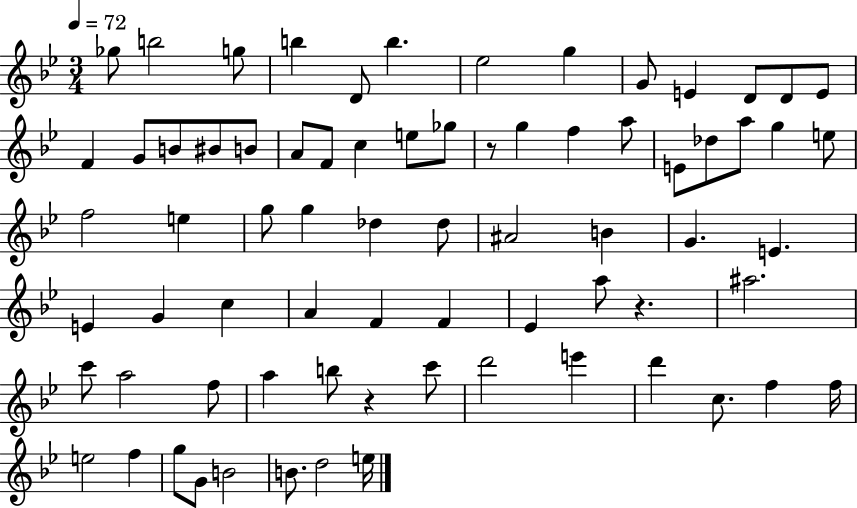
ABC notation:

X:1
T:
M:3/4
L:1/8
Q:1/4=72
K:Bb
_g =b4 =g | =b2 D =b3 | e4 g2 | G =E2 D D =E |
F2 G =B ^B =B | A F c2 =e _g | z g2 f2 a | =E _d a g2 =e |
f4 =e2 | g g2 _d2 _d | ^A4 =B2 | G3 =E3 |
=E2 G2 c2 | A2 F2 F2 | E2 a z3 | ^a6 |
c' a4 f | a2 =b z2 c' | d'4 =e'2 | d'2 c3/2 f2 f/2 |
=e4 f2 | g G =B4 | =B3/2 d4 =e/2 |]